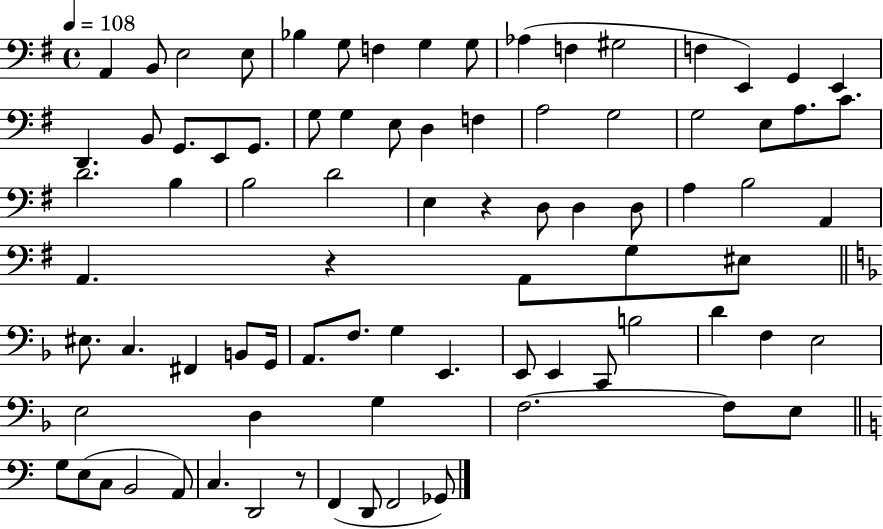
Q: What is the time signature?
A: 4/4